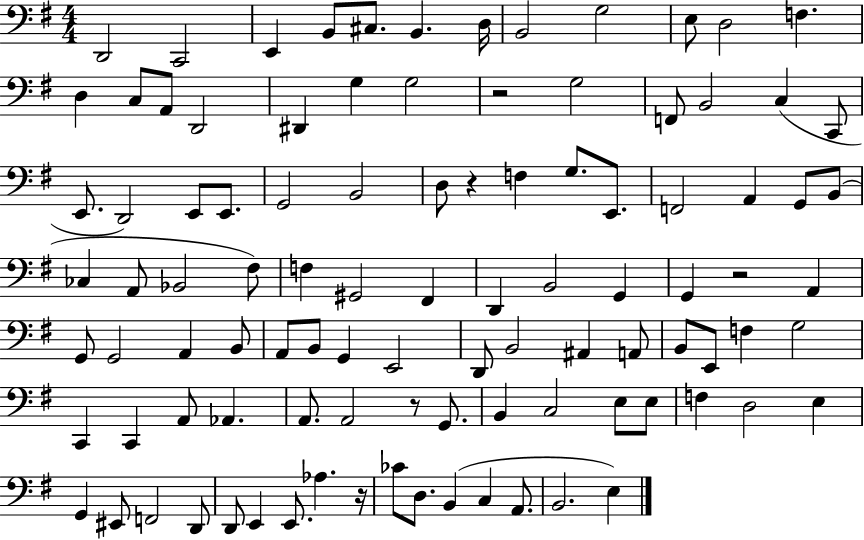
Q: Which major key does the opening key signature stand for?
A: G major